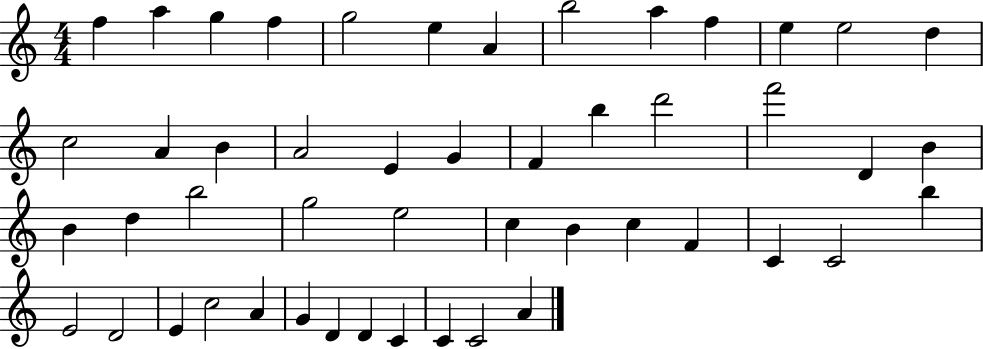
F5/q A5/q G5/q F5/q G5/h E5/q A4/q B5/h A5/q F5/q E5/q E5/h D5/q C5/h A4/q B4/q A4/h E4/q G4/q F4/q B5/q D6/h F6/h D4/q B4/q B4/q D5/q B5/h G5/h E5/h C5/q B4/q C5/q F4/q C4/q C4/h B5/q E4/h D4/h E4/q C5/h A4/q G4/q D4/q D4/q C4/q C4/q C4/h A4/q